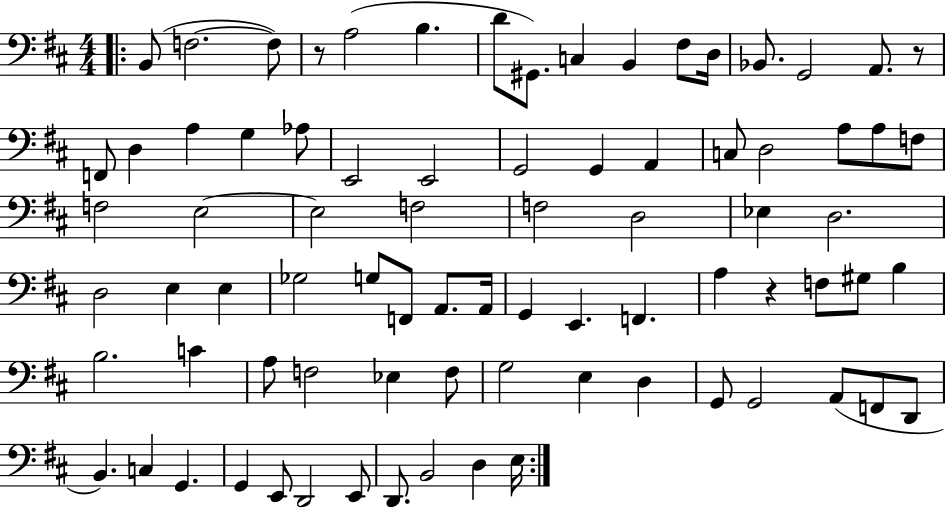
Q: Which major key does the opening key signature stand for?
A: D major